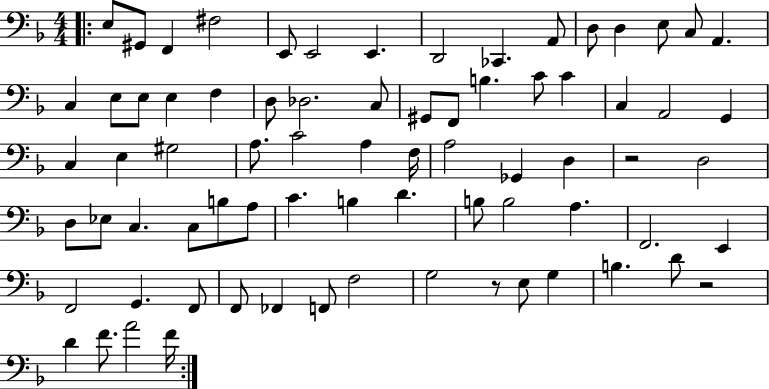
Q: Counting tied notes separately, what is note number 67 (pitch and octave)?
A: B3